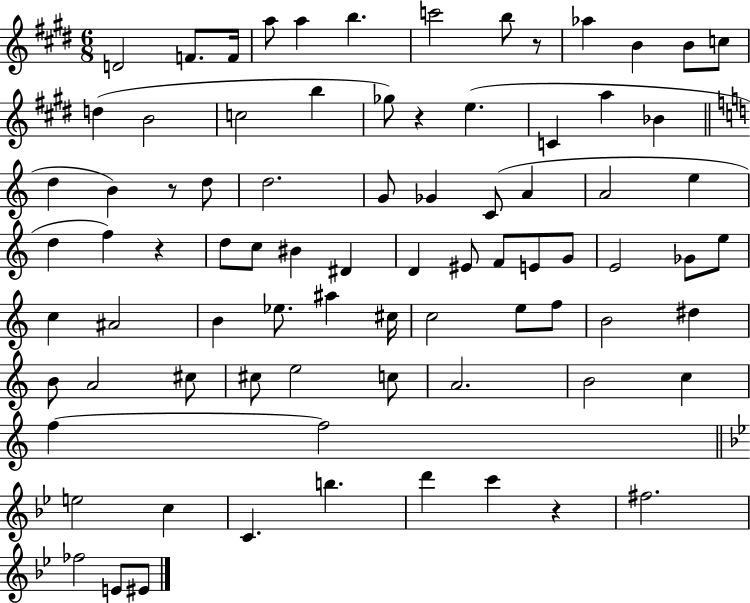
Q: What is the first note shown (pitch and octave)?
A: D4